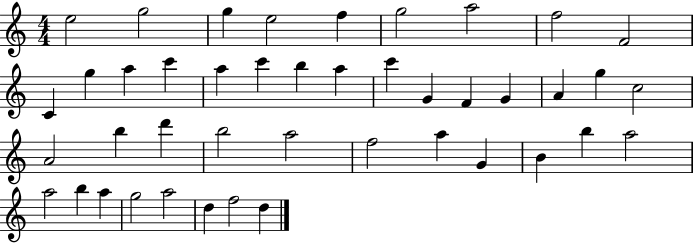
{
  \clef treble
  \numericTimeSignature
  \time 4/4
  \key c \major
  e''2 g''2 | g''4 e''2 f''4 | g''2 a''2 | f''2 f'2 | \break c'4 g''4 a''4 c'''4 | a''4 c'''4 b''4 a''4 | c'''4 g'4 f'4 g'4 | a'4 g''4 c''2 | \break a'2 b''4 d'''4 | b''2 a''2 | f''2 a''4 g'4 | b'4 b''4 a''2 | \break a''2 b''4 a''4 | g''2 a''2 | d''4 f''2 d''4 | \bar "|."
}